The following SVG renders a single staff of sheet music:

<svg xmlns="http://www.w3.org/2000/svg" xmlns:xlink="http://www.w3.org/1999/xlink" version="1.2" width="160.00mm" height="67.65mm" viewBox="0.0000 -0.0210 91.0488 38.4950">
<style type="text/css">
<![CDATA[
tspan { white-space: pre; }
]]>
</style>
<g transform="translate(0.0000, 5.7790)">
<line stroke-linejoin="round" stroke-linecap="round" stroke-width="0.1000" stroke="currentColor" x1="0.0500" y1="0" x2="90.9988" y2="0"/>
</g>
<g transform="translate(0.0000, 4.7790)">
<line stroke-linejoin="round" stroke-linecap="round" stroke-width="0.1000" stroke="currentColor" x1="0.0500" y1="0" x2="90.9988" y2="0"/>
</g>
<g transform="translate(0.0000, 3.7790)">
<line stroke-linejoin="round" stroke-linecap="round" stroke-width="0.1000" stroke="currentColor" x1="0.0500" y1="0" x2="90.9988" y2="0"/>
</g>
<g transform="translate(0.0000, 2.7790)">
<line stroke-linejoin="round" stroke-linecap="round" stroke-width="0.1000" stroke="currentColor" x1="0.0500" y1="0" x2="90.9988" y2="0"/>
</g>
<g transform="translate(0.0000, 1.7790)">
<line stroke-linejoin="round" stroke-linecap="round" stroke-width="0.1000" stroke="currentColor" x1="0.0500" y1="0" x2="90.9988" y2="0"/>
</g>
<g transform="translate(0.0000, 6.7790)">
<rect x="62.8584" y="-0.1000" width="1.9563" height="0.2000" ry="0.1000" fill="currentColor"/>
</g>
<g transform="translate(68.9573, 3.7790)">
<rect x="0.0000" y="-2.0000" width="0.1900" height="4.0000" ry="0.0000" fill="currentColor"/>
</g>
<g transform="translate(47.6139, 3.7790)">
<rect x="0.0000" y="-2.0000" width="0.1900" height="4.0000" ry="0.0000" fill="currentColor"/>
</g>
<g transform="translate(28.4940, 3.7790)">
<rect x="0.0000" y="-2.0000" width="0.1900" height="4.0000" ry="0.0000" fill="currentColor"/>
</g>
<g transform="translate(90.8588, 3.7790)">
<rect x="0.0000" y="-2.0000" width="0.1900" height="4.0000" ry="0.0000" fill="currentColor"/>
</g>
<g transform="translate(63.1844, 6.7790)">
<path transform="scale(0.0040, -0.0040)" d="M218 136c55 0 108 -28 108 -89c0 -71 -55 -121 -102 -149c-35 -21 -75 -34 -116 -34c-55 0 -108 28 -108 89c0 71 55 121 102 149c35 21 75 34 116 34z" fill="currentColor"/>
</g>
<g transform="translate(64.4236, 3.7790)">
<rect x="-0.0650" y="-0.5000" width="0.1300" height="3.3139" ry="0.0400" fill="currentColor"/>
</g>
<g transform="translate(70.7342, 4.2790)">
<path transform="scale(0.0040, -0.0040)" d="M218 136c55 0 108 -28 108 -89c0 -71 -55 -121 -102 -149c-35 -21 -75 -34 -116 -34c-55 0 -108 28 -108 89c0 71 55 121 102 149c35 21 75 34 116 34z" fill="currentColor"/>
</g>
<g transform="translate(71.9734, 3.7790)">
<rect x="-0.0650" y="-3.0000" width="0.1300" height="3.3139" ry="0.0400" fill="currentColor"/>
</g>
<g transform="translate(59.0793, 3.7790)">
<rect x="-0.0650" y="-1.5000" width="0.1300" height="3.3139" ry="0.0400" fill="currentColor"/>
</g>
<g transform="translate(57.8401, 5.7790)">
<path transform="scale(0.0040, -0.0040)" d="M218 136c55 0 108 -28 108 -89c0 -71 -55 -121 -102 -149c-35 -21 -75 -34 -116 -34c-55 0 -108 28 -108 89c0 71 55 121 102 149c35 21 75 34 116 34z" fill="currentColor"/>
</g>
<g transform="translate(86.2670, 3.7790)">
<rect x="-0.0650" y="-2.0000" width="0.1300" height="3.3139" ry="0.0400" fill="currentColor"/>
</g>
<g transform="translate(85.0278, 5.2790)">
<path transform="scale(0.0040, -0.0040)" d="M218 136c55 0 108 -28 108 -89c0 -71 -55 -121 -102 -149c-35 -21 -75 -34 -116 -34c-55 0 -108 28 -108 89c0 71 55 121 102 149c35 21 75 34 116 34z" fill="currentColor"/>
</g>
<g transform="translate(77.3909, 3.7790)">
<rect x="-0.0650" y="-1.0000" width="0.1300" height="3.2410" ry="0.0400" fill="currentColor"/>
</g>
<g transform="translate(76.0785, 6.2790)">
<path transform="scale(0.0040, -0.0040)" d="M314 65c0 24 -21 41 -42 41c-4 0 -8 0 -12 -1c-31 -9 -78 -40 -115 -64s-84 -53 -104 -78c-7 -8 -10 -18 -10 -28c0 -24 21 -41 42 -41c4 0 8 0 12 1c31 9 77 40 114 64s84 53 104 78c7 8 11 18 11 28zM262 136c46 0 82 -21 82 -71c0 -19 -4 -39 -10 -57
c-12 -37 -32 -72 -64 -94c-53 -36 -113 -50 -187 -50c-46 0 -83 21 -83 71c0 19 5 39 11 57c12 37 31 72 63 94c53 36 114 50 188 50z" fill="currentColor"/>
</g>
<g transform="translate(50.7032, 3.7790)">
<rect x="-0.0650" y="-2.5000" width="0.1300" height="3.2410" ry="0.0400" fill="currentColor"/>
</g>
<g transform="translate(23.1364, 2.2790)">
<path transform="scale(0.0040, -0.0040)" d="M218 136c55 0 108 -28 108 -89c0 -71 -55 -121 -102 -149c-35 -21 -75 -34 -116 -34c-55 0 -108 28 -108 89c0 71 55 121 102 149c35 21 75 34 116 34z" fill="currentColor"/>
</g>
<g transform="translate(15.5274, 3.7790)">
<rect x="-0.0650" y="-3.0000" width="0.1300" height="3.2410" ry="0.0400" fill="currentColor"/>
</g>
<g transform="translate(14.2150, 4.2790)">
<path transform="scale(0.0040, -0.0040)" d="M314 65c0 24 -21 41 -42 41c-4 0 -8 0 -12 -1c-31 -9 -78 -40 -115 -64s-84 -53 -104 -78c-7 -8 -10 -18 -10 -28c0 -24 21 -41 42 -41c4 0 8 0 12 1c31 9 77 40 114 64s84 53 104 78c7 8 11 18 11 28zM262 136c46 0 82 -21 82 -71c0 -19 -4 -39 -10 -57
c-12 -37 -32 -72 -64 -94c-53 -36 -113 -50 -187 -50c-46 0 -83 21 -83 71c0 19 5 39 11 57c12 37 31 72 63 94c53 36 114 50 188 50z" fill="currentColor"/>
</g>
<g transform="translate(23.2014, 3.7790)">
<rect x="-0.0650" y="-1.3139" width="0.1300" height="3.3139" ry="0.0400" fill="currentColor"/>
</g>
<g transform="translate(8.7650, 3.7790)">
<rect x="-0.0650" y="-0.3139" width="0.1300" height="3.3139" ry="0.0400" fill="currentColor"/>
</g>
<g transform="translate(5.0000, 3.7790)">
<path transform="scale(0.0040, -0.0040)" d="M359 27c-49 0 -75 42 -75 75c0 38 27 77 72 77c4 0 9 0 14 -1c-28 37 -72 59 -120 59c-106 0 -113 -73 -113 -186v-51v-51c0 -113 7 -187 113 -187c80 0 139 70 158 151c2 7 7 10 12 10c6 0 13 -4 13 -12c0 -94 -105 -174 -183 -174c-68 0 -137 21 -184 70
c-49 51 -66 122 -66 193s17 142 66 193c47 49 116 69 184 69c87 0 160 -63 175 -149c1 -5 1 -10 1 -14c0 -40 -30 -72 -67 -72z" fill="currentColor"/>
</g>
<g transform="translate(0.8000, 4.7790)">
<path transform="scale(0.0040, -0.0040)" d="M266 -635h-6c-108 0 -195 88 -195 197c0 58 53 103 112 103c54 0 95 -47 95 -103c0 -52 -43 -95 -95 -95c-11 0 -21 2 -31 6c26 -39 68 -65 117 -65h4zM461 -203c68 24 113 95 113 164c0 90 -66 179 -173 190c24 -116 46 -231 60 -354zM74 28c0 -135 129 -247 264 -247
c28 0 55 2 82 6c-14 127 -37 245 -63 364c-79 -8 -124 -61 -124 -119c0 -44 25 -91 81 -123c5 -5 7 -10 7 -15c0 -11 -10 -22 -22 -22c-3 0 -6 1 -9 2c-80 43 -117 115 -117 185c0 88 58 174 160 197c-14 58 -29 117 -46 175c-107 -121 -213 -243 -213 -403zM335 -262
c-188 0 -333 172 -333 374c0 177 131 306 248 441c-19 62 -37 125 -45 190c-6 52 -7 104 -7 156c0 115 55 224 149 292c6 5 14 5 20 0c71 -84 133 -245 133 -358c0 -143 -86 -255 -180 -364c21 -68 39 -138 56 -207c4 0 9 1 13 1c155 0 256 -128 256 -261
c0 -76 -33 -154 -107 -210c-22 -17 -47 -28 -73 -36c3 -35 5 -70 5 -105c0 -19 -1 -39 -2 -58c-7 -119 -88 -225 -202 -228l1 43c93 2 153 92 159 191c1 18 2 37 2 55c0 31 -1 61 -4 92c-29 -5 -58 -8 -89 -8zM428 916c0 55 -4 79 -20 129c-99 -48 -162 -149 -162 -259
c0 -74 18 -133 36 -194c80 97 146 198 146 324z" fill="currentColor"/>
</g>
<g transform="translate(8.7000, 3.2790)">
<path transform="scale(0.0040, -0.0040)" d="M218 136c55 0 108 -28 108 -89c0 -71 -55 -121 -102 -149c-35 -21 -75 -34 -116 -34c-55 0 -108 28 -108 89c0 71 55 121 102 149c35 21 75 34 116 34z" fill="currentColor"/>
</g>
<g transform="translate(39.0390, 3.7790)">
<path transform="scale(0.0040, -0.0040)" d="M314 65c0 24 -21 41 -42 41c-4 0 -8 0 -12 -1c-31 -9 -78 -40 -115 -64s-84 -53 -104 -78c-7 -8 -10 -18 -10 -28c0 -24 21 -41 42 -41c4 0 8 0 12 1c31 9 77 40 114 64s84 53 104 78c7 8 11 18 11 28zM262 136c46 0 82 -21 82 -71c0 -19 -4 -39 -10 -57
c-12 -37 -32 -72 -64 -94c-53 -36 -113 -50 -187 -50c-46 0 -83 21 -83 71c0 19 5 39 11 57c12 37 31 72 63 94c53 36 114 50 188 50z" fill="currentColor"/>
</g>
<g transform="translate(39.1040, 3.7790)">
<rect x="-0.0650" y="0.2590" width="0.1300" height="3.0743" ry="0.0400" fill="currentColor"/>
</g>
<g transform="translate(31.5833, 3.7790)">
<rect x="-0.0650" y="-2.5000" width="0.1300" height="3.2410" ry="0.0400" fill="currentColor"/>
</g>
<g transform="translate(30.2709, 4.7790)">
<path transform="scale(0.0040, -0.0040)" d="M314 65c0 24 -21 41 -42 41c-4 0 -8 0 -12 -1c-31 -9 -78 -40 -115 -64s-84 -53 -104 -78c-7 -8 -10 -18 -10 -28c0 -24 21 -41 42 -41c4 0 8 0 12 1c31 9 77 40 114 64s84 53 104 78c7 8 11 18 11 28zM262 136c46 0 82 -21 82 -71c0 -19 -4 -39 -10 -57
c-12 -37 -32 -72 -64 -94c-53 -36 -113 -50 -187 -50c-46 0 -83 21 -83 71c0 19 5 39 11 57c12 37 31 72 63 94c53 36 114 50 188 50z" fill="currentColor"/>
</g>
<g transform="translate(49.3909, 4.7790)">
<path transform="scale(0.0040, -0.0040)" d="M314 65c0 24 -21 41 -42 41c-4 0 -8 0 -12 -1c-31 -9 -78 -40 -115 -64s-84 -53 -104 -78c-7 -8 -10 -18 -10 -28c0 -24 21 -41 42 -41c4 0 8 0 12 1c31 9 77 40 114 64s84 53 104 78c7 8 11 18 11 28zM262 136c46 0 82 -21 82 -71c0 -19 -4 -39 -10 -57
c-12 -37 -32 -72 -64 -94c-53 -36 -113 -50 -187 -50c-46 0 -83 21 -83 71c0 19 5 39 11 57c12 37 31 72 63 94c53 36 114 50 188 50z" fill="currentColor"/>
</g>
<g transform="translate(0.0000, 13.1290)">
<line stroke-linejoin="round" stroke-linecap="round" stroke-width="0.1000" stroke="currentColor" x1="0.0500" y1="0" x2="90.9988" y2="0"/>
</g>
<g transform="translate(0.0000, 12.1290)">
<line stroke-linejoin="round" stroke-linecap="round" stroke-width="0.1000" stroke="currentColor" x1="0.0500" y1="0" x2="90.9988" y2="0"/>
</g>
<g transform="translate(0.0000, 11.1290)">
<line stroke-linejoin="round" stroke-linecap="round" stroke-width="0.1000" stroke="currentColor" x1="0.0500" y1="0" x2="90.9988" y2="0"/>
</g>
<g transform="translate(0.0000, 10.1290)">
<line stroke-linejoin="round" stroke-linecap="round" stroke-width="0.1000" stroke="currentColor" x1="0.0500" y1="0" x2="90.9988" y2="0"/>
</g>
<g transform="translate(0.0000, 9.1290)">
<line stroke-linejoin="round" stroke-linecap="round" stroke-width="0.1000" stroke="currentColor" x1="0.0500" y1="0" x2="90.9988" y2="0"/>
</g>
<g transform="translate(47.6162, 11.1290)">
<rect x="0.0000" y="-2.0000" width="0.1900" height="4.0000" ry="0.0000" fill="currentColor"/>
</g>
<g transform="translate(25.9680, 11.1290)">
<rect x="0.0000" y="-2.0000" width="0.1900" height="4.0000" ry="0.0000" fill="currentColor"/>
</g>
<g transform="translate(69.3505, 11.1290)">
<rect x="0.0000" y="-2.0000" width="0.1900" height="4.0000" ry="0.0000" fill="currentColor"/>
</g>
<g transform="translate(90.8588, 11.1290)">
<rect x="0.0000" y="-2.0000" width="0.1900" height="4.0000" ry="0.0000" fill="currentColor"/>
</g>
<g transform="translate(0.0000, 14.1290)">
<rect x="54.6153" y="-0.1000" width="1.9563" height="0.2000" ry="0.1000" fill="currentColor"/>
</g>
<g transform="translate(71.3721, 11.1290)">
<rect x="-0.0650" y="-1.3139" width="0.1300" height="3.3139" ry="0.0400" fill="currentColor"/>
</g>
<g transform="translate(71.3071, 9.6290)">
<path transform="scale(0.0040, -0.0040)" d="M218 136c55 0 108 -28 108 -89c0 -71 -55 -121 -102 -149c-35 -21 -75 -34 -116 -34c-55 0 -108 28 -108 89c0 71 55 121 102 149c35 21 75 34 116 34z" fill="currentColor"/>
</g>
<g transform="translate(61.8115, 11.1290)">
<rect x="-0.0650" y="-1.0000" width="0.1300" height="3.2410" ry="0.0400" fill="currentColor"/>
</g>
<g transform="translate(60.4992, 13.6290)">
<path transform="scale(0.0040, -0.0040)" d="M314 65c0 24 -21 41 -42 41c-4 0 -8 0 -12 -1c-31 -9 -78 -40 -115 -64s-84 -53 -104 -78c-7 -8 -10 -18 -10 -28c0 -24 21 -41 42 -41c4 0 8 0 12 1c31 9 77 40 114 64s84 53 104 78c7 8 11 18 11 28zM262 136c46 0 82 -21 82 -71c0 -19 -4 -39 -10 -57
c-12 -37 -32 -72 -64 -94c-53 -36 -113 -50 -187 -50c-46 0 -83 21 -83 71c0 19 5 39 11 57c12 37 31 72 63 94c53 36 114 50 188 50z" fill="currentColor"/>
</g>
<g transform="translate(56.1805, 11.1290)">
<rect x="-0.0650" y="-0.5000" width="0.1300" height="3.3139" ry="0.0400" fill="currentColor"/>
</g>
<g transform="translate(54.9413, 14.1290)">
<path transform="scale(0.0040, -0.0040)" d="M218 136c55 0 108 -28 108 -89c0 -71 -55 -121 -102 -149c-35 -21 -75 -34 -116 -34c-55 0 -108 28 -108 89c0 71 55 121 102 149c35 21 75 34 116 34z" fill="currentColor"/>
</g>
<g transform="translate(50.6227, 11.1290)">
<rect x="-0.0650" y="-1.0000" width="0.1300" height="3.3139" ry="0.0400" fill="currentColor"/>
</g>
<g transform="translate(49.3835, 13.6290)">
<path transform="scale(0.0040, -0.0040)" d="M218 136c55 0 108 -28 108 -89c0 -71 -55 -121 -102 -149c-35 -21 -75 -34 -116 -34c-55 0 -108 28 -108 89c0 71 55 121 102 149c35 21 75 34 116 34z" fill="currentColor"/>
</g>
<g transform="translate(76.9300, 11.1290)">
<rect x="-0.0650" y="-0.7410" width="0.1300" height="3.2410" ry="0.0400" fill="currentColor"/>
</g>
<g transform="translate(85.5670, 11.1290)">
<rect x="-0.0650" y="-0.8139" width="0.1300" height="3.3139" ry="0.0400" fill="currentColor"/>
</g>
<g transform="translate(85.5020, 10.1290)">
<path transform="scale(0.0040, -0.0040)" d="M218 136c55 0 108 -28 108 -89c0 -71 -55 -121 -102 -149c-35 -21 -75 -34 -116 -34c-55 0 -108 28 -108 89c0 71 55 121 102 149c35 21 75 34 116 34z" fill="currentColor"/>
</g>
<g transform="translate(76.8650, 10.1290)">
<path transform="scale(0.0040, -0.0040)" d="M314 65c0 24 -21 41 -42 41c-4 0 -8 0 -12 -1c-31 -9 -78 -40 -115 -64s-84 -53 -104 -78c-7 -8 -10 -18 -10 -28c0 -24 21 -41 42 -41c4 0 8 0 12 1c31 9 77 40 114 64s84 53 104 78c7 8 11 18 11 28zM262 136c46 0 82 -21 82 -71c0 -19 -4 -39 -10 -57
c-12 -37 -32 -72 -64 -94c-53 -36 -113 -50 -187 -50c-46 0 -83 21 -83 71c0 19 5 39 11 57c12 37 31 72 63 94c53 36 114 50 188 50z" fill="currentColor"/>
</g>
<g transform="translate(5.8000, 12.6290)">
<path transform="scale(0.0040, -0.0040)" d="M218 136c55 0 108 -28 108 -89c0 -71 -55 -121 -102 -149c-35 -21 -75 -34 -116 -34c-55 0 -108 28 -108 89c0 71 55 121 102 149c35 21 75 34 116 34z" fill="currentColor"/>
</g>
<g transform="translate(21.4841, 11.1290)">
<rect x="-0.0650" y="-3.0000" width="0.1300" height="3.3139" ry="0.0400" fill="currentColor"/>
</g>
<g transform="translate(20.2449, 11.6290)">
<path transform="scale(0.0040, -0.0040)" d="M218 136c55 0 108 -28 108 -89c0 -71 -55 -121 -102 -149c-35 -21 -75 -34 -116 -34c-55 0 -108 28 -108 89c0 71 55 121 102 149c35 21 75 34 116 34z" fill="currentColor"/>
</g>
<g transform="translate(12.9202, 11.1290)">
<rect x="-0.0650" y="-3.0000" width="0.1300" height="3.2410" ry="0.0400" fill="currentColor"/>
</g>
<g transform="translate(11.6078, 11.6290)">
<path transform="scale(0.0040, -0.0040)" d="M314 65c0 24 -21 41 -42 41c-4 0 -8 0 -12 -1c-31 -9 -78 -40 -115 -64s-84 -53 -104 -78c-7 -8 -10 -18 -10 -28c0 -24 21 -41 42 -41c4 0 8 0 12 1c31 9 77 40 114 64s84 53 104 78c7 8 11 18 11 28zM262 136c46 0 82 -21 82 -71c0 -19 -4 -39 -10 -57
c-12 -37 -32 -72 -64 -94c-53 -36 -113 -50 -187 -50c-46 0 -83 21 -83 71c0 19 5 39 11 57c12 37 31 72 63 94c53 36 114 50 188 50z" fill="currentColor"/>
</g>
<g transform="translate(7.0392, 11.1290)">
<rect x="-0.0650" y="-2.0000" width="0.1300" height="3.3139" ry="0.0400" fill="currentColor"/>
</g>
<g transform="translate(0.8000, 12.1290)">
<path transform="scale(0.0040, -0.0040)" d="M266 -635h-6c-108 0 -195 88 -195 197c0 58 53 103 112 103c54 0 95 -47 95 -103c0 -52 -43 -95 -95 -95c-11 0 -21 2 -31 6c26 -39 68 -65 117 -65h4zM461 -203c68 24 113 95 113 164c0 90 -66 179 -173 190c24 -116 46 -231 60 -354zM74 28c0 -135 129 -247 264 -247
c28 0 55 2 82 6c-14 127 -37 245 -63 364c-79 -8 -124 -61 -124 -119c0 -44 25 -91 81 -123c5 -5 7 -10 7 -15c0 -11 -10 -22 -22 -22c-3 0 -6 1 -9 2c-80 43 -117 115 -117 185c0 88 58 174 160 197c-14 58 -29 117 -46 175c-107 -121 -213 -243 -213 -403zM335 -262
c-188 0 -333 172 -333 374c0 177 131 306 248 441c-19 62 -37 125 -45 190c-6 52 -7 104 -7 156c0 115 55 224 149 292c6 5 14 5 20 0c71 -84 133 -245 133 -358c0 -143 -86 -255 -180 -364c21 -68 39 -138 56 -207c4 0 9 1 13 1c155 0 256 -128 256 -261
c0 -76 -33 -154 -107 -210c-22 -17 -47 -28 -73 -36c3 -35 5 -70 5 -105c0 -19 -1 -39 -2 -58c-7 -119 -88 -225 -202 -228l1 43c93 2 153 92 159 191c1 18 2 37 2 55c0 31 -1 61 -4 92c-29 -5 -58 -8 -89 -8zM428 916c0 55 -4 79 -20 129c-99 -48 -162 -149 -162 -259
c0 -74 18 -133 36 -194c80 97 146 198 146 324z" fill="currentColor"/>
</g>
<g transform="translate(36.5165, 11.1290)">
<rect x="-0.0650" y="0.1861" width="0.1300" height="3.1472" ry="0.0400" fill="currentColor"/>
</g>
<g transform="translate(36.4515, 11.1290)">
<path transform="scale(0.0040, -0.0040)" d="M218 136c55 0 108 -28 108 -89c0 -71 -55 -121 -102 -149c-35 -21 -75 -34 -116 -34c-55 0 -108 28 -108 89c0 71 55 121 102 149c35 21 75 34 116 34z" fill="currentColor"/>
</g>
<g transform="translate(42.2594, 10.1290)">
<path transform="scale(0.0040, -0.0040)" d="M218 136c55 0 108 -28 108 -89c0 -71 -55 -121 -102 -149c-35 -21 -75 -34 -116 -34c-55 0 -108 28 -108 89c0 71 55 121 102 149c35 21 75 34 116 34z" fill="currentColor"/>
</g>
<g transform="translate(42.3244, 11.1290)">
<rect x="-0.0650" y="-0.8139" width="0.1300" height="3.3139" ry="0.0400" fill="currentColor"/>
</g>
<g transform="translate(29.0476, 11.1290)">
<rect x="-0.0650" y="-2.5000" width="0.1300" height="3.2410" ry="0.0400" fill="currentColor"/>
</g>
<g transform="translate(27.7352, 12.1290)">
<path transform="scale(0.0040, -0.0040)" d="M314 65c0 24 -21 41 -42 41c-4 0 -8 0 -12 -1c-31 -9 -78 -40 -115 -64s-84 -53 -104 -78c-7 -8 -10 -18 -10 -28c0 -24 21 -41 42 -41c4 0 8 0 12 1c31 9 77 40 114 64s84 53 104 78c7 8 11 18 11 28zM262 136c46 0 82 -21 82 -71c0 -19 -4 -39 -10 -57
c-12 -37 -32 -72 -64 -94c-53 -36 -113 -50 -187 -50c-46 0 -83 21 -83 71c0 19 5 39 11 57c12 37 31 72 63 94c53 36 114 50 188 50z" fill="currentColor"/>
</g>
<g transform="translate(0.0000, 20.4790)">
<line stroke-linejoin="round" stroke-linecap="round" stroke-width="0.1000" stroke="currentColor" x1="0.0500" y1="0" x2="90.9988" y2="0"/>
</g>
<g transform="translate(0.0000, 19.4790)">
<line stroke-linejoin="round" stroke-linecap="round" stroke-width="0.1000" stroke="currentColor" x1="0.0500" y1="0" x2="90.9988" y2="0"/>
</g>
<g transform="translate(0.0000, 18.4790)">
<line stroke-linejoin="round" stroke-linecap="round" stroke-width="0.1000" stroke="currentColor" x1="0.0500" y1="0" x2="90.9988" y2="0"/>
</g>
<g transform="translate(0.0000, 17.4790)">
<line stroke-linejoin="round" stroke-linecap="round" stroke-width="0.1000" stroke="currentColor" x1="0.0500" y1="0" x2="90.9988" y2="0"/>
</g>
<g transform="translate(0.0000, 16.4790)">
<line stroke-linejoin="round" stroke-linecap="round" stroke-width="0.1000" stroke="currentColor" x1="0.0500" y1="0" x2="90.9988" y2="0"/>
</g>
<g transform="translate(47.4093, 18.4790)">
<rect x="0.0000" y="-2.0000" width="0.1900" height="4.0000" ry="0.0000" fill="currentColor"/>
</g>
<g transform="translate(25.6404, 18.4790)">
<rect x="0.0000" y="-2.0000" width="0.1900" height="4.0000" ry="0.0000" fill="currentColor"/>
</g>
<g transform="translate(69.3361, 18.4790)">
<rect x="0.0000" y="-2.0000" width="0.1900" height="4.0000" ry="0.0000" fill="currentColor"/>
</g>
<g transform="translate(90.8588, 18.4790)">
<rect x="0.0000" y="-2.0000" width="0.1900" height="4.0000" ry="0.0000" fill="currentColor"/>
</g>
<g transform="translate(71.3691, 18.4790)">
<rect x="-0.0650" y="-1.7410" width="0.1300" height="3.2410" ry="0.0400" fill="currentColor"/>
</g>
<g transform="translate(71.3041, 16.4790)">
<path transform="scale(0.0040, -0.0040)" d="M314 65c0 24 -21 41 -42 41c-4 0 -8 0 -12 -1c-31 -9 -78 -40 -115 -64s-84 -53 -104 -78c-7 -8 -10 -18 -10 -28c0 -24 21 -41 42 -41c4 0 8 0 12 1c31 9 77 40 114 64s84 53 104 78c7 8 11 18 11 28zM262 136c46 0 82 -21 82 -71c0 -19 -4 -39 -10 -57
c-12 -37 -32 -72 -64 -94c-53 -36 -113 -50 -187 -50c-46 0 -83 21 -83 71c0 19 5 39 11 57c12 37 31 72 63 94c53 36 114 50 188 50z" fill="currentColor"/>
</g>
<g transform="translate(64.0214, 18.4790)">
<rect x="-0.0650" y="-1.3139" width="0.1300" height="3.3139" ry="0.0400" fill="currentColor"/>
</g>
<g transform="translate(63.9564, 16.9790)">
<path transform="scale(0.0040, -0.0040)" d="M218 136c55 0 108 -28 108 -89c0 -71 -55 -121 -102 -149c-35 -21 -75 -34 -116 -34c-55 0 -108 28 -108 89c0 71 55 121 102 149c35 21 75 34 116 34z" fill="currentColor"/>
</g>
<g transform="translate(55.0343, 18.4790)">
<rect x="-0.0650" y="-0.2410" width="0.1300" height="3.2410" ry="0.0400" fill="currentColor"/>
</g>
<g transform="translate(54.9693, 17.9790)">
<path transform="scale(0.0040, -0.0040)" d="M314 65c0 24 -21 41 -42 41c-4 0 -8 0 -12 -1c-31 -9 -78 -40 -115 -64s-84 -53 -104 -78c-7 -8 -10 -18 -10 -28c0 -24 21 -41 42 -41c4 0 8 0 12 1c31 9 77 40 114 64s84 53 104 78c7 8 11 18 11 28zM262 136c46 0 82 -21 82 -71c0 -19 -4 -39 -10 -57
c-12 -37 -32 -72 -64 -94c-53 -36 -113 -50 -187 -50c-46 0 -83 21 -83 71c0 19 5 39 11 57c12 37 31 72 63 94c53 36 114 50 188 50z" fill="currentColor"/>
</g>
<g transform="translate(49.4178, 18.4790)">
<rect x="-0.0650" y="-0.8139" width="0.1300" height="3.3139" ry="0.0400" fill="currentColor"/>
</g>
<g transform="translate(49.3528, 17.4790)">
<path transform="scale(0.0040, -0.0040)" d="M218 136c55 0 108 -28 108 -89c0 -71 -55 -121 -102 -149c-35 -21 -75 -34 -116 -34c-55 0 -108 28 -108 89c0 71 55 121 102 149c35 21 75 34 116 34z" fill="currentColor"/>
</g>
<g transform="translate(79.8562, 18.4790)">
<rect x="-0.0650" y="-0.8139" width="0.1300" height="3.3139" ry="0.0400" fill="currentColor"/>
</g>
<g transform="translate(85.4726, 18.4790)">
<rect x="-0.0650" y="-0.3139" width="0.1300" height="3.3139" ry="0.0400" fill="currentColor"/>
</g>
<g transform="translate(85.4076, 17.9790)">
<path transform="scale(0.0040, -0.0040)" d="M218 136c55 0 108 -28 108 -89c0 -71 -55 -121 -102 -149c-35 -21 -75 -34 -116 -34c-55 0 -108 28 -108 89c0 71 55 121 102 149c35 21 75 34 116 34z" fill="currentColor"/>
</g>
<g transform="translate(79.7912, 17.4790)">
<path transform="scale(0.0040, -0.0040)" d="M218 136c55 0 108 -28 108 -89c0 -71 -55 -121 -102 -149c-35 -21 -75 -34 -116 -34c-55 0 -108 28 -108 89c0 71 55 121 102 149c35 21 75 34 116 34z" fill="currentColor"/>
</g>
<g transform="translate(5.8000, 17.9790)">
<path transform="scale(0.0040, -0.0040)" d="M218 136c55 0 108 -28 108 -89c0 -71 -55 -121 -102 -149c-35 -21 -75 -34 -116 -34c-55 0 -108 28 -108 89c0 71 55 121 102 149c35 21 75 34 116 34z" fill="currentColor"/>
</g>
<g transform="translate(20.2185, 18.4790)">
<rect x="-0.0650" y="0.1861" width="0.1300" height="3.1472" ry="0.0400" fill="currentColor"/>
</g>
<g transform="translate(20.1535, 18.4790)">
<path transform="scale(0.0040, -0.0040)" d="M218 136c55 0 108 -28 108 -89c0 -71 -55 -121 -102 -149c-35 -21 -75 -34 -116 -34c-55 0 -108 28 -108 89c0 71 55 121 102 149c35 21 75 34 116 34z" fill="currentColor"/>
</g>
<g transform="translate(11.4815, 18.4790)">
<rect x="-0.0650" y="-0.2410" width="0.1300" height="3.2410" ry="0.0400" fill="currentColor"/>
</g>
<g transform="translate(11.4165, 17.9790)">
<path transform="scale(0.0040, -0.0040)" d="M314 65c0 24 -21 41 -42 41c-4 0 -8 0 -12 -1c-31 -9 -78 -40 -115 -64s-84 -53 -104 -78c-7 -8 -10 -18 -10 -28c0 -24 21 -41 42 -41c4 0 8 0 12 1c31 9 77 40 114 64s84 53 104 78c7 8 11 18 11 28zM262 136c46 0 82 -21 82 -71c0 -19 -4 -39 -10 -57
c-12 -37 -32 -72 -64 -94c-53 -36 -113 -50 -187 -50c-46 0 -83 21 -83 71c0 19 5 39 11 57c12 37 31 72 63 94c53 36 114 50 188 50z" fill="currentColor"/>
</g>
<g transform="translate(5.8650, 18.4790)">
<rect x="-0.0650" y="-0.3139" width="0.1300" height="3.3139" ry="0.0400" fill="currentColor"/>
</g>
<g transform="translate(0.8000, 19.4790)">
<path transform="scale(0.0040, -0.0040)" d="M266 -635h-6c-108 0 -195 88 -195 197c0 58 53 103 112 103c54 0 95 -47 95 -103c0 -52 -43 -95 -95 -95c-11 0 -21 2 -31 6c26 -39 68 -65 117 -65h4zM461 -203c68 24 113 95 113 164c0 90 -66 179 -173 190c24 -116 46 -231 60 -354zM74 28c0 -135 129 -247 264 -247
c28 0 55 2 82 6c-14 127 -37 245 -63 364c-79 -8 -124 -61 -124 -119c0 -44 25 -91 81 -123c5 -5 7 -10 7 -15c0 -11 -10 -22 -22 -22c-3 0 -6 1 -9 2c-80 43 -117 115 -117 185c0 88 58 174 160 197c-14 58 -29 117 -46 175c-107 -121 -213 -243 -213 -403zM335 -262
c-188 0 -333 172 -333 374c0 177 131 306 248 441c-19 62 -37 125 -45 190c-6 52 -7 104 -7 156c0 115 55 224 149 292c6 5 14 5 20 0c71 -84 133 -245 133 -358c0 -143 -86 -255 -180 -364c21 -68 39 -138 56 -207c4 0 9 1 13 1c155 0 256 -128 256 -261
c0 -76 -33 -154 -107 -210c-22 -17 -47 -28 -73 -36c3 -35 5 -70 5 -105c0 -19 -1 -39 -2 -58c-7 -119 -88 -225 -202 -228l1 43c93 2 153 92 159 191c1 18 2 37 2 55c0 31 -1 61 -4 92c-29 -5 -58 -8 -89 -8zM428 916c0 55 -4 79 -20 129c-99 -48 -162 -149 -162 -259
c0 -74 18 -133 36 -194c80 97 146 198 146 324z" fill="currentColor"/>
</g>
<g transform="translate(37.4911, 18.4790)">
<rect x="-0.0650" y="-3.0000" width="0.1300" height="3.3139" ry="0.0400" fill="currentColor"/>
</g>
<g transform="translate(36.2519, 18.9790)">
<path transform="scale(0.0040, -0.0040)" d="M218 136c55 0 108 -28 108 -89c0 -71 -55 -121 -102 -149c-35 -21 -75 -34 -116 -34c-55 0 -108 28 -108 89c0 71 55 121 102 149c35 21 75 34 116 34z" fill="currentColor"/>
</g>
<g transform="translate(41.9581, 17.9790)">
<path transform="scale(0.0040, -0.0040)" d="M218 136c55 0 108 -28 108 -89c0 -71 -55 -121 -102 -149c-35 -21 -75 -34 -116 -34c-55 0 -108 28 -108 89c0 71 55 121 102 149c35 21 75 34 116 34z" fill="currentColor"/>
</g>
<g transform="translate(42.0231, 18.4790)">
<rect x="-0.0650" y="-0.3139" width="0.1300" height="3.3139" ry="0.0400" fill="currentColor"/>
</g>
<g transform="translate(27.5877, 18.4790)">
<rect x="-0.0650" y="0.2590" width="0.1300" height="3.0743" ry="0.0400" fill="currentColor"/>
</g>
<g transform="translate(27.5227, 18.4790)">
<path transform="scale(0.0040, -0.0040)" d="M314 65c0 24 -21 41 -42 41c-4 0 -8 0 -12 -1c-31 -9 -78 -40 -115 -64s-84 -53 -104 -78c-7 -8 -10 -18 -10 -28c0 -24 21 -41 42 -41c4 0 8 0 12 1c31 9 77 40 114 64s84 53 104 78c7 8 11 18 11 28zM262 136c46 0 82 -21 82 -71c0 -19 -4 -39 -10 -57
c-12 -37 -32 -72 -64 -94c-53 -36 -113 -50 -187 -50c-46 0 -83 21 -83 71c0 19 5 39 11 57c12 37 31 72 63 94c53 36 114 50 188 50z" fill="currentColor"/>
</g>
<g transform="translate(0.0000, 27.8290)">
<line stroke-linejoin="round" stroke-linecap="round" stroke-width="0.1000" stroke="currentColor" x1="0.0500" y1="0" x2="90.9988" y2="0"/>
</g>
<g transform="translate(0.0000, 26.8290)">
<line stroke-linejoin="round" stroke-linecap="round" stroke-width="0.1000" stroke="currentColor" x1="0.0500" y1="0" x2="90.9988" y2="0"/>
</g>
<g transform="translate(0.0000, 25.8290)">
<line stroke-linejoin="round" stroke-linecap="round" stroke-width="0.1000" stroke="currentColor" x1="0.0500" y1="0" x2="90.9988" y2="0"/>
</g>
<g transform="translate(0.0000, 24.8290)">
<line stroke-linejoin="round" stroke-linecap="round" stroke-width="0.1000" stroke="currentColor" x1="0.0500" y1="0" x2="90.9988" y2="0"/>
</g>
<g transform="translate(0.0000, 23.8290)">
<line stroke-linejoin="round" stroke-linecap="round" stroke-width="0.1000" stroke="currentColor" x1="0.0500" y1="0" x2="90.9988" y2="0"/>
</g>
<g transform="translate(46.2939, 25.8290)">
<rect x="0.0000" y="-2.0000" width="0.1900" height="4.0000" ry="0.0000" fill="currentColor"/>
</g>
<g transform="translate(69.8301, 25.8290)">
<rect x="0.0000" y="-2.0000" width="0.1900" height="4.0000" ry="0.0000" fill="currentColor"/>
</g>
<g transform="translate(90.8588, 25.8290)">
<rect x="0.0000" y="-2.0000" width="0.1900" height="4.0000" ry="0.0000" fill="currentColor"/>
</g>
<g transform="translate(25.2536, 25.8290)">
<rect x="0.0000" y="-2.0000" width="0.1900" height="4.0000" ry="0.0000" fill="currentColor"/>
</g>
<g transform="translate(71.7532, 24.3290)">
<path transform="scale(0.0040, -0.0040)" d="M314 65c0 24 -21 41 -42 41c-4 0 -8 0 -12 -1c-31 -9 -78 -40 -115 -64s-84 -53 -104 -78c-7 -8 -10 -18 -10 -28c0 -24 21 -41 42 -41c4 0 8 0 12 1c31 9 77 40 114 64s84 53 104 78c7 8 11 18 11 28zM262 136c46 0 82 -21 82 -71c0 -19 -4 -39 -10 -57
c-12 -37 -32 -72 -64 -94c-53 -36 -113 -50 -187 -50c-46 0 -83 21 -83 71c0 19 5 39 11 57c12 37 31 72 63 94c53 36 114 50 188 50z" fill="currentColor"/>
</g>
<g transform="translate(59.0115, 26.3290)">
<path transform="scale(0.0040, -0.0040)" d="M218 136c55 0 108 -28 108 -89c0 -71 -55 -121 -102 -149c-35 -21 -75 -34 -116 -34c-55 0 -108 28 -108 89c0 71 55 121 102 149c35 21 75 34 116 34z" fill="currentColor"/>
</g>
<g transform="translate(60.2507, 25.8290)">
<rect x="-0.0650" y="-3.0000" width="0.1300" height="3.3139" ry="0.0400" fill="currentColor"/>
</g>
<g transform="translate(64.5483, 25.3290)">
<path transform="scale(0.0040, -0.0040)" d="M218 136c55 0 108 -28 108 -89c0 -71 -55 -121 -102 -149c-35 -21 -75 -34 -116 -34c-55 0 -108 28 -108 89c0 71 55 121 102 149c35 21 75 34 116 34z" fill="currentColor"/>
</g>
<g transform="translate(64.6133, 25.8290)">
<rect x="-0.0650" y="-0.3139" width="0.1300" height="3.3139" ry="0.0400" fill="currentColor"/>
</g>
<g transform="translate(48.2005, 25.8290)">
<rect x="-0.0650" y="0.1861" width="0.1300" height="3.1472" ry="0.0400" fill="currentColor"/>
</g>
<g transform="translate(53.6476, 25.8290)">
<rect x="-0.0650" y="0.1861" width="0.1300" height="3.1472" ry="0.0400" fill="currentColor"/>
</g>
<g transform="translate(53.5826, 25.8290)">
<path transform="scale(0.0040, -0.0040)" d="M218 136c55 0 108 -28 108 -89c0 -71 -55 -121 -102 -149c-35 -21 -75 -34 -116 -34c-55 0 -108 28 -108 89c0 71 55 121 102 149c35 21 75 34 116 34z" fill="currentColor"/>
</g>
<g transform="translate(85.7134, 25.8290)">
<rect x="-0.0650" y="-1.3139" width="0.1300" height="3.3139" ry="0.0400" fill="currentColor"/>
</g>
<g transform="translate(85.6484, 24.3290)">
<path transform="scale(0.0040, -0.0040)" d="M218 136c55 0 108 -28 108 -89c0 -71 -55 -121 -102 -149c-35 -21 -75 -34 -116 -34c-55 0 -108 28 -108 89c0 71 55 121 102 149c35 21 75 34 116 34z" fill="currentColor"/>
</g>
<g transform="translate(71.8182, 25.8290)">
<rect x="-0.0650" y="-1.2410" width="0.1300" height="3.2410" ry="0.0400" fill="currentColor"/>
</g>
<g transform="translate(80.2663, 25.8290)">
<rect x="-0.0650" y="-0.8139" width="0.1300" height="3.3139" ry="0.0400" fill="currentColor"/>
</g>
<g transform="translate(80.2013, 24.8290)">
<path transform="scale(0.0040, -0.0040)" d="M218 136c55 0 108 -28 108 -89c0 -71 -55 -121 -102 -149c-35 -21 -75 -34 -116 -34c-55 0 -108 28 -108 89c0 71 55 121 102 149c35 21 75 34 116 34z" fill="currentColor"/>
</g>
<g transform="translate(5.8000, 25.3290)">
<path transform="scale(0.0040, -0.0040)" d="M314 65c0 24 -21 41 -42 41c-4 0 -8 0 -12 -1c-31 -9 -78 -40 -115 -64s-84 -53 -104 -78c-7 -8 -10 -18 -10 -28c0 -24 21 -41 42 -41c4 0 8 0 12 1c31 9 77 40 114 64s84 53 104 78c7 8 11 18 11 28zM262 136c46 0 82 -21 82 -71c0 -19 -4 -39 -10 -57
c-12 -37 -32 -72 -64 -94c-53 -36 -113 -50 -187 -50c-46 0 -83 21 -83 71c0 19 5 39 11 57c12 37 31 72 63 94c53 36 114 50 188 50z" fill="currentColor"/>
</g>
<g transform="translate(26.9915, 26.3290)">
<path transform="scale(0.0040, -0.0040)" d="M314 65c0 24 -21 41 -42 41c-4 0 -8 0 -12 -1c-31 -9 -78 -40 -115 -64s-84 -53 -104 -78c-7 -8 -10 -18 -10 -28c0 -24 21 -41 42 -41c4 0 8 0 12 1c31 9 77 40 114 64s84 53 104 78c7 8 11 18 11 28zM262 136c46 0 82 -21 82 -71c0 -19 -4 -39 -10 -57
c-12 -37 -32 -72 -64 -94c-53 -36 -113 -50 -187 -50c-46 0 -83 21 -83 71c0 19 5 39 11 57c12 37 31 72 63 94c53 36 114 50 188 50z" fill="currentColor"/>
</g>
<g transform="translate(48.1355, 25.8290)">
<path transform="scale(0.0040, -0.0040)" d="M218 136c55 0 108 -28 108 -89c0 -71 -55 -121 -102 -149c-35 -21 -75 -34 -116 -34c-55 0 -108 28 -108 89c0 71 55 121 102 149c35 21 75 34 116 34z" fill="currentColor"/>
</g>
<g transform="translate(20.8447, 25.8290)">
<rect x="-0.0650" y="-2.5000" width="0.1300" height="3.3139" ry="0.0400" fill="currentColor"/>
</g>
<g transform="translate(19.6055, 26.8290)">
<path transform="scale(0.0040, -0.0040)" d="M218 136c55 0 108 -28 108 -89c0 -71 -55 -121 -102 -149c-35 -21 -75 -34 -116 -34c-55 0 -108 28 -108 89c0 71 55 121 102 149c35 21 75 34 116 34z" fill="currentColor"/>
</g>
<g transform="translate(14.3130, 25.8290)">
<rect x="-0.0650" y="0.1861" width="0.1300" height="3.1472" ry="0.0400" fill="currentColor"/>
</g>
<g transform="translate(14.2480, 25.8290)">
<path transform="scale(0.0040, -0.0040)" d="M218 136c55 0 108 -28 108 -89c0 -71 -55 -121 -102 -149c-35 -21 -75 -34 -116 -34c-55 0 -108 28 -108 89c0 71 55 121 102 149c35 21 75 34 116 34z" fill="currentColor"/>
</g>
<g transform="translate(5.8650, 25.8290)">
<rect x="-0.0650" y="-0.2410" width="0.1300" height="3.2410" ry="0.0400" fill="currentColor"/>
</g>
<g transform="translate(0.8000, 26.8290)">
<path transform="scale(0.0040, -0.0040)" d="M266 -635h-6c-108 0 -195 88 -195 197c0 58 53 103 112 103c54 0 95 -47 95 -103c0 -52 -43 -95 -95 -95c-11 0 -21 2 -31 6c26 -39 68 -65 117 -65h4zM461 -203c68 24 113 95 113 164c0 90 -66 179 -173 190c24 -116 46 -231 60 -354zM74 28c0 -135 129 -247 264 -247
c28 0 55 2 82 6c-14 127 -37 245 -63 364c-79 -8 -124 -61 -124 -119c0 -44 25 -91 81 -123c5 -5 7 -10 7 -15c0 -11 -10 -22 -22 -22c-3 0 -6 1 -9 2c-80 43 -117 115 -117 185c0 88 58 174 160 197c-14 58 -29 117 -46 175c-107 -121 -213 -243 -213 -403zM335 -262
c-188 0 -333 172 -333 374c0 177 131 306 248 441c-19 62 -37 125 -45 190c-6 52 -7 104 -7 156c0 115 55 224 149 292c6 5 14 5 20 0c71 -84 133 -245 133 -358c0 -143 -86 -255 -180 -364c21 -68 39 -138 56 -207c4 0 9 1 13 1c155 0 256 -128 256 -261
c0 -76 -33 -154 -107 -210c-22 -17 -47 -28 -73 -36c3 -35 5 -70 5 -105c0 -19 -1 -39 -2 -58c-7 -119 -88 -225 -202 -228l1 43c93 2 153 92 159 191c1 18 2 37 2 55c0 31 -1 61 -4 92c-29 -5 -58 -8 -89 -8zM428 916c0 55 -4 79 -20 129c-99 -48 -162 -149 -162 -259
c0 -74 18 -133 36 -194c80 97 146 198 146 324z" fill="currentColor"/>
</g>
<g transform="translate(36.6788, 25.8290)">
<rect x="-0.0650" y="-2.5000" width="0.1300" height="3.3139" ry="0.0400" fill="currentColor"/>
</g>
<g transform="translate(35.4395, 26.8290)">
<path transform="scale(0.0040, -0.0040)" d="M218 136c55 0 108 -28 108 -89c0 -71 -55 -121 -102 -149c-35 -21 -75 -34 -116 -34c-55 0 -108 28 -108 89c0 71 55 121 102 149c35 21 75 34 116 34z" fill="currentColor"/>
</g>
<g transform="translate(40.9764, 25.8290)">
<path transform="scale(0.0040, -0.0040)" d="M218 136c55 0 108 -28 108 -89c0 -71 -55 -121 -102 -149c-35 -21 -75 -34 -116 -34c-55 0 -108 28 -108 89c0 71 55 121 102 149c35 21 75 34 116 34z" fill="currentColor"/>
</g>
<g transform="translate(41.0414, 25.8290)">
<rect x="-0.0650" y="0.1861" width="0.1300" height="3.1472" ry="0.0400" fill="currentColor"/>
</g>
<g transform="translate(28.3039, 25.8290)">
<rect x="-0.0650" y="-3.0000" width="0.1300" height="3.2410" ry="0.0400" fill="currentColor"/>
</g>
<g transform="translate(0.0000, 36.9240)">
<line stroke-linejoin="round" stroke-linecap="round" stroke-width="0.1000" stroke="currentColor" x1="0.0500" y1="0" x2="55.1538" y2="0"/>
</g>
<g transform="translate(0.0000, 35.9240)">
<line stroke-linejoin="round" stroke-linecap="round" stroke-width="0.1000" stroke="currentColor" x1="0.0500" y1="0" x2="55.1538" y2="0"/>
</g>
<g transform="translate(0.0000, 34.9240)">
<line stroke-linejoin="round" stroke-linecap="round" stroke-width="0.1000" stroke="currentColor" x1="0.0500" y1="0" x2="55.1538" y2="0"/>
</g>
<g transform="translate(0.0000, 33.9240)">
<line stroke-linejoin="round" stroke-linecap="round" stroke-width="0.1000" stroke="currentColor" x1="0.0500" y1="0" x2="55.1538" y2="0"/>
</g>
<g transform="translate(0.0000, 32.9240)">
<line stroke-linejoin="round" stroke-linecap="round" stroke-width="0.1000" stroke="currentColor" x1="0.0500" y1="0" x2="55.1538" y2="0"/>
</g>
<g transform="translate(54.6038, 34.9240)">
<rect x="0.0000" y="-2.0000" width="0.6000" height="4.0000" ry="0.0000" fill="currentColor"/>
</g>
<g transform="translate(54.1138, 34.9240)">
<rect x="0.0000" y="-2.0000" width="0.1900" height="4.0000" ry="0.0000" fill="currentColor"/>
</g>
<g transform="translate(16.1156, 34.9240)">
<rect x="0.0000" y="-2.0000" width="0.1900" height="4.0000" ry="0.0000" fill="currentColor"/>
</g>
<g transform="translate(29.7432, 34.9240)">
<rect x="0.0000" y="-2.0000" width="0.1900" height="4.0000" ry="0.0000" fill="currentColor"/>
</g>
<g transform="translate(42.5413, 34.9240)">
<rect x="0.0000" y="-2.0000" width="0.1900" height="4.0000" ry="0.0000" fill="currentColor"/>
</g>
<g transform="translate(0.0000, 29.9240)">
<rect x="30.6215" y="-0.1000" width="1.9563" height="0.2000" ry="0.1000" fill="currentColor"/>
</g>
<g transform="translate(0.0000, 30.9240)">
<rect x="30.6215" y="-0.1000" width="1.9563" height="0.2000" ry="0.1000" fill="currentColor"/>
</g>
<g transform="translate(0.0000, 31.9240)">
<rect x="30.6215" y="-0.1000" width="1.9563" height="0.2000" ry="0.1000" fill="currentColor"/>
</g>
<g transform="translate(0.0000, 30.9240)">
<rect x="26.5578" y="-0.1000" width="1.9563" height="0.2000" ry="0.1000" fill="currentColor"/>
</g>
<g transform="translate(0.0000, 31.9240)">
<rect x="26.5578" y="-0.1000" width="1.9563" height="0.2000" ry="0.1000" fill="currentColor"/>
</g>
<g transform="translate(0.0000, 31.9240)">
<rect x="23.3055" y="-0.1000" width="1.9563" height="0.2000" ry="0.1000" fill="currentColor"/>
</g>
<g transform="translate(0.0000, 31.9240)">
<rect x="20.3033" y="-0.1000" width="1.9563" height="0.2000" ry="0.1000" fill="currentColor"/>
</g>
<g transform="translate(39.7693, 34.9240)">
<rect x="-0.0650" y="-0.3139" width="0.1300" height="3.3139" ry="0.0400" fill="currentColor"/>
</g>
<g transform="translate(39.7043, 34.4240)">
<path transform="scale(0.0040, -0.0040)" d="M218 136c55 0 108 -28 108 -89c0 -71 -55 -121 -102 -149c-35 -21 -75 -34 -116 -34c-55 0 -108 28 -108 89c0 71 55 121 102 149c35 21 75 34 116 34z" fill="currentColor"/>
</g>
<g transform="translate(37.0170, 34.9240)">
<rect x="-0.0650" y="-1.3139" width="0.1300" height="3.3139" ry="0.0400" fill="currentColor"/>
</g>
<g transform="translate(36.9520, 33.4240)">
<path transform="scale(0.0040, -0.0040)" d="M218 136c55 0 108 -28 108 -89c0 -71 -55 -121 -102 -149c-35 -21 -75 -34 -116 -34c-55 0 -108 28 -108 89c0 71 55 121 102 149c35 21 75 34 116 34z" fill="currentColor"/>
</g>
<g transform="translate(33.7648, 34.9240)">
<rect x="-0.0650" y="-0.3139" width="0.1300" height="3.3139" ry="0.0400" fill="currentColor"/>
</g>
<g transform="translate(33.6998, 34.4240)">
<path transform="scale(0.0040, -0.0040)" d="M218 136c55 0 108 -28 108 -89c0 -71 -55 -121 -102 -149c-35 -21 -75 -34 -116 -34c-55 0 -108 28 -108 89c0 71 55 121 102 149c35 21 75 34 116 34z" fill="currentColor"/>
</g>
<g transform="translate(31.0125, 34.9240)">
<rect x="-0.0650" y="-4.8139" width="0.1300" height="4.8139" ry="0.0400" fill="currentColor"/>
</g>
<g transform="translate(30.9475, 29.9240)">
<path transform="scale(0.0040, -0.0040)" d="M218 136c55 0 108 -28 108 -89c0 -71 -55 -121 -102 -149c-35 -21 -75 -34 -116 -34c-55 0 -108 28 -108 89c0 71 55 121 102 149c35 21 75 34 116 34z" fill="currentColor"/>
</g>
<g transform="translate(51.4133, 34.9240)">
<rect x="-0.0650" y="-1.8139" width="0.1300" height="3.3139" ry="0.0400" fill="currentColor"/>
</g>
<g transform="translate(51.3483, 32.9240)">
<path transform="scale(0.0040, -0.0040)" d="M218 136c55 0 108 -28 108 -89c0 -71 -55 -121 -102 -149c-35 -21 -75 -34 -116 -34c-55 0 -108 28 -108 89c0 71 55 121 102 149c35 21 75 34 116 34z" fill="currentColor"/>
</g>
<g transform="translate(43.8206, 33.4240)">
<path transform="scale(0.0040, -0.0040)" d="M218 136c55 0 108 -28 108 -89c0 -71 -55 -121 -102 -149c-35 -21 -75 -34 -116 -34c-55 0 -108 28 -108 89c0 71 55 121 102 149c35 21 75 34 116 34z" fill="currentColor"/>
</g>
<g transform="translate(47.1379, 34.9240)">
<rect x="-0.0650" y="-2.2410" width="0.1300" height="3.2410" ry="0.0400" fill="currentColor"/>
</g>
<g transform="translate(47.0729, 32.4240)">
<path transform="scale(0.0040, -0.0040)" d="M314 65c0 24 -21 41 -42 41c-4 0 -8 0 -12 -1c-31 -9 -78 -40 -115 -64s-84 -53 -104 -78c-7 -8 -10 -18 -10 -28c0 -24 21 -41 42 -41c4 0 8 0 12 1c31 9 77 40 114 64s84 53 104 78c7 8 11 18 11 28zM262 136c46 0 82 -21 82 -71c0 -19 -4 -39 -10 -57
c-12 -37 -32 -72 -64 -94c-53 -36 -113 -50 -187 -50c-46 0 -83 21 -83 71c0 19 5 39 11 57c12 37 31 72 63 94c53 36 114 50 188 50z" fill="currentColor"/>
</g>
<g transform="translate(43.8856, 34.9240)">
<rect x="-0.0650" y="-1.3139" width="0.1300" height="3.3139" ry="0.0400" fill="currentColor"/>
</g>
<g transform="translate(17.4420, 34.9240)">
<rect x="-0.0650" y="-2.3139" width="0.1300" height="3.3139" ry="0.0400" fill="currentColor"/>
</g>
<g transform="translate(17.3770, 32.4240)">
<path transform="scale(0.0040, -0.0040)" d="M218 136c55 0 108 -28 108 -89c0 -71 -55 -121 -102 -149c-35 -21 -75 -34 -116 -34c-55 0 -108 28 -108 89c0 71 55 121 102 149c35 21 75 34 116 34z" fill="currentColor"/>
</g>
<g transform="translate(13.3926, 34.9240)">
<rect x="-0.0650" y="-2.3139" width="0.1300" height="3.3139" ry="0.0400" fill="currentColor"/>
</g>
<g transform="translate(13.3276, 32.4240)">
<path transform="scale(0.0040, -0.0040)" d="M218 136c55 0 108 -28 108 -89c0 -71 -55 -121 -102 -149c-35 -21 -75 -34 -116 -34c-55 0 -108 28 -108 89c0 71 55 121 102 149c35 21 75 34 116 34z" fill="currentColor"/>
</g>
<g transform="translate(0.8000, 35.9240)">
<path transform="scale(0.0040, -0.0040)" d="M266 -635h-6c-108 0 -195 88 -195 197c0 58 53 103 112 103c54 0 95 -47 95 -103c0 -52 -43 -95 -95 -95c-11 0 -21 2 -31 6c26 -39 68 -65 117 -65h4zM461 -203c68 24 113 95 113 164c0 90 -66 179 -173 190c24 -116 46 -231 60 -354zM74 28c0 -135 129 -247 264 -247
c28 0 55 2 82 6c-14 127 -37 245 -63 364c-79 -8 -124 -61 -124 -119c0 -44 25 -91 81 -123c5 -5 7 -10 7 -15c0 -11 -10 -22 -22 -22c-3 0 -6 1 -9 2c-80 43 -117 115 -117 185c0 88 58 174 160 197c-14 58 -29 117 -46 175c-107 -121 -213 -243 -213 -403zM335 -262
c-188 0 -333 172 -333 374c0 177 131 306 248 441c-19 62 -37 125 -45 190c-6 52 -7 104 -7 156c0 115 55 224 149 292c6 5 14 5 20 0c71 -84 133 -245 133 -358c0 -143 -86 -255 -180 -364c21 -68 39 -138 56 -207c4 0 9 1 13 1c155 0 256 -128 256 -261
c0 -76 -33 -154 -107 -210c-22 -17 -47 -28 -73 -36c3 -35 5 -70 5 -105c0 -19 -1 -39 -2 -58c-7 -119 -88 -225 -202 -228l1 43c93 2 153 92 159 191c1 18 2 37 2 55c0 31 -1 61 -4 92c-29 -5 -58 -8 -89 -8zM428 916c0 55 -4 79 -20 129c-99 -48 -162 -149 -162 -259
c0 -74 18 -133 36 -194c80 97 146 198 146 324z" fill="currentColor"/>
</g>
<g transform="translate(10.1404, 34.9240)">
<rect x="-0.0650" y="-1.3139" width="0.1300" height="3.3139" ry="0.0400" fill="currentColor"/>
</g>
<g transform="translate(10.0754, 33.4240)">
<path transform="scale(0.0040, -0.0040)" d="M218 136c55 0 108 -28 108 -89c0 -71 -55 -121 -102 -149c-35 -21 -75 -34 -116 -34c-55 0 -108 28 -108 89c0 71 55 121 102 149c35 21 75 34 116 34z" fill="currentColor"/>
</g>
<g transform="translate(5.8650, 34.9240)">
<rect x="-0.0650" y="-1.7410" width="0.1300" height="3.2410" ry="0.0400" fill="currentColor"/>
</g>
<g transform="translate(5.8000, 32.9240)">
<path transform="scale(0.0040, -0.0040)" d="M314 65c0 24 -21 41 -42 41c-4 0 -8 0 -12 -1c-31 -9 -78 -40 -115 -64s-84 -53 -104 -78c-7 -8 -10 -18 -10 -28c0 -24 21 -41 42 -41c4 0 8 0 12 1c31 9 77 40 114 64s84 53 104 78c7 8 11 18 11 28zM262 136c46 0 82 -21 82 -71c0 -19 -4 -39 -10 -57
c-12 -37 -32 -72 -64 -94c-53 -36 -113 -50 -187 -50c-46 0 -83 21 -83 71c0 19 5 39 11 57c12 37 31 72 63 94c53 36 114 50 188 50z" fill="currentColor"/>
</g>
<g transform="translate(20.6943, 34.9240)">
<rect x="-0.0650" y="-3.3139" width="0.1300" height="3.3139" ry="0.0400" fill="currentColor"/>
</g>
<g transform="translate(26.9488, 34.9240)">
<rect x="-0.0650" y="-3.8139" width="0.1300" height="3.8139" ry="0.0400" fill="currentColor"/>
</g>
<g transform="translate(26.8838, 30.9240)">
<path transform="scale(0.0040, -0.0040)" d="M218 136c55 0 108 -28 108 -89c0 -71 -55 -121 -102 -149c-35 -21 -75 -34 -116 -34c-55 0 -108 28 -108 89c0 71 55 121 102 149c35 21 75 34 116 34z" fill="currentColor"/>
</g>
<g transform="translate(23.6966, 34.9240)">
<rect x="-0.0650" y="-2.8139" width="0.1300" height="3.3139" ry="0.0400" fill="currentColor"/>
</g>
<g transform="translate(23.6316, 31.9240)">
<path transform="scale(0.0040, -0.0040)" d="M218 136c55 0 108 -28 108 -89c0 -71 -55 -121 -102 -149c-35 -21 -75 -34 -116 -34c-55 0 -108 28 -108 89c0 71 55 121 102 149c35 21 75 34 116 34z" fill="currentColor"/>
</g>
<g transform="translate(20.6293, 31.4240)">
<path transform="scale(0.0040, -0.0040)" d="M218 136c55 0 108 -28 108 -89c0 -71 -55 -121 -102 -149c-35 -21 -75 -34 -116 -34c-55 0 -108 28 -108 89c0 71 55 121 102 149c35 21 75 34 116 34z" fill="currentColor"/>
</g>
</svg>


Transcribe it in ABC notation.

X:1
T:
M:C
L:1/8
K:C
c2 A4 e2 | G4 B4 | G4 E2 C2 | A2 D4 F2 |
F2 A4 A2 | G4 B2 d2 | D2 C2 D4 | e2 d4 d2 |
c2 c4 B2 | B4 A2 c2 | d2 c4 e2 | f4 d2 c2 |
c4 B2 G2 | A4 G2 B2 | B2 B2 A2 c2 | e4 d2 e2 |
f4 e2 g2 | g2 b2 a2 c'2 | e'2 c2 e2 c2 | e2 g4 f2 |]